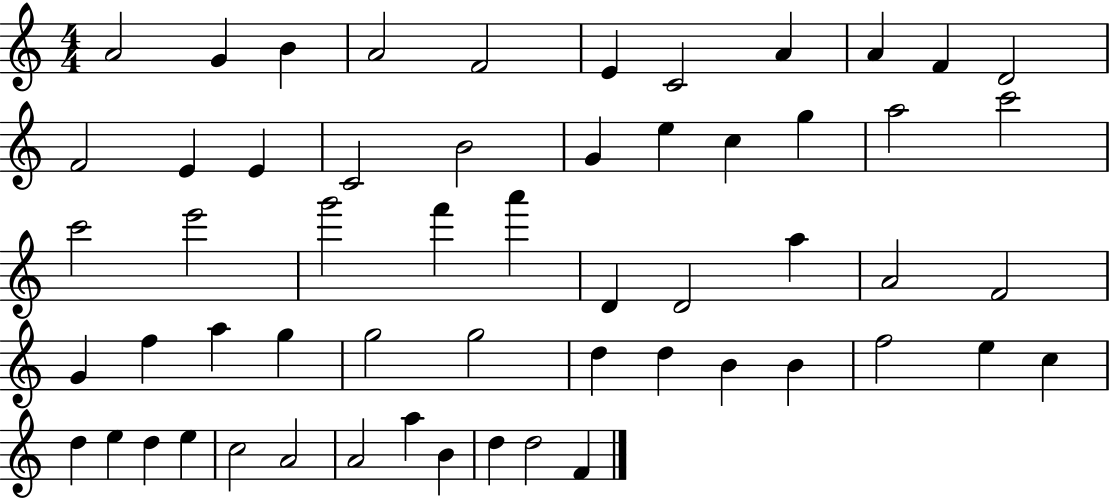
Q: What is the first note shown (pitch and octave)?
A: A4